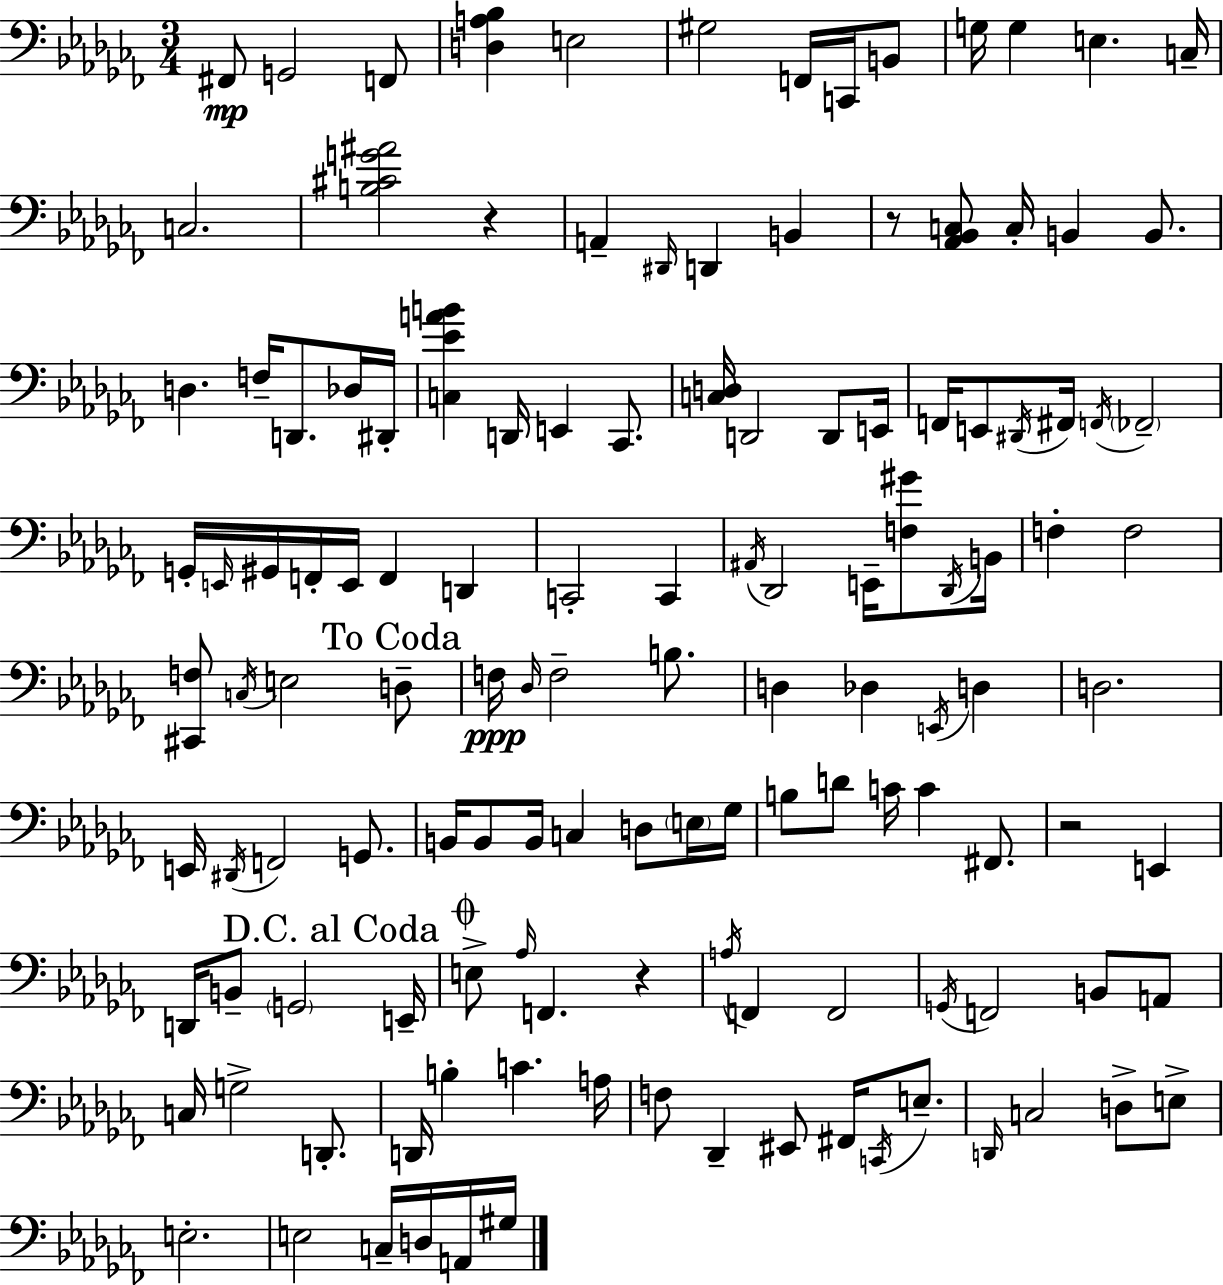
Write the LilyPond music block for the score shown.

{
  \clef bass
  \numericTimeSignature
  \time 3/4
  \key aes \minor
  fis,8\mp g,2 f,8 | <d a bes>4 e2 | gis2 f,16 c,16 b,8 | g16 g4 e4. c16-- | \break c2. | <b cis' g' ais'>2 r4 | a,4-- \grace { dis,16 } d,4 b,4 | r8 <aes, bes, c>8 c16-. b,4 b,8. | \break d4. f16-- d,8. des16 dis,16-. | <c ees' a' b'>4 d,16 e,4 ces,8. | <c d>16 d,2 d,8 e,16 | f,16 e,8 \acciaccatura { dis,16 } fis,16 \acciaccatura { f,16 } \parenthesize fes,2-- | \break g,16-. \grace { e,16 } gis,16 f,16-. e,16 f,4 d,4 | c,2-. c,4 | \acciaccatura { ais,16 } des,2 e,16-- <f gis'>8 \acciaccatura { des,16 } b,16 | f4-. f2 | \break <cis, f>8 \acciaccatura { c16 } e2 d8-- | \once \override Score.RehearsalMark.break-visibility = #begin-of-line-invisible \once \override Score.RehearsalMark.self-alignment-X = #RIGHT \mark "To Coda" f16\ppp \grace { des16 } f2-- b8. | d4 des4 \acciaccatura { e,16 } d4 | d2. | \break e,16 \acciaccatura { dis,16 } f,2 g,8. | b,16 b,8 b,16 c4 d8 \parenthesize e16 ges16 | b8 d'8 c'16 c'4 fis,8. | r2 e,4 | \break d,16 b,8-- \parenthesize g,2 e,16-- | \once \override Score.RehearsalMark.break-visibility = #begin-of-line-invisible \once \override Score.RehearsalMark.self-alignment-X = #RIGHT \mark "D.C. al Coda" <>^\markup { \musicglyph "scripts.coda" } e8-> \grace { aes16 } f,4. r4 | \acciaccatura { a16 } f,4 f,2 | \acciaccatura { g,16 } f,2 b,8 a,8 | \break c16 g2-> d,8.-. | d,16 b4-. c'4. a16 | f8 des,4-- eis,8 fis,16 \acciaccatura { c,16 } e8.-- | \grace { d,16 } c2 d8-> e8-> | \break e2.-. | e2 c16-- d16 a,16 gis16 | \bar "|."
}